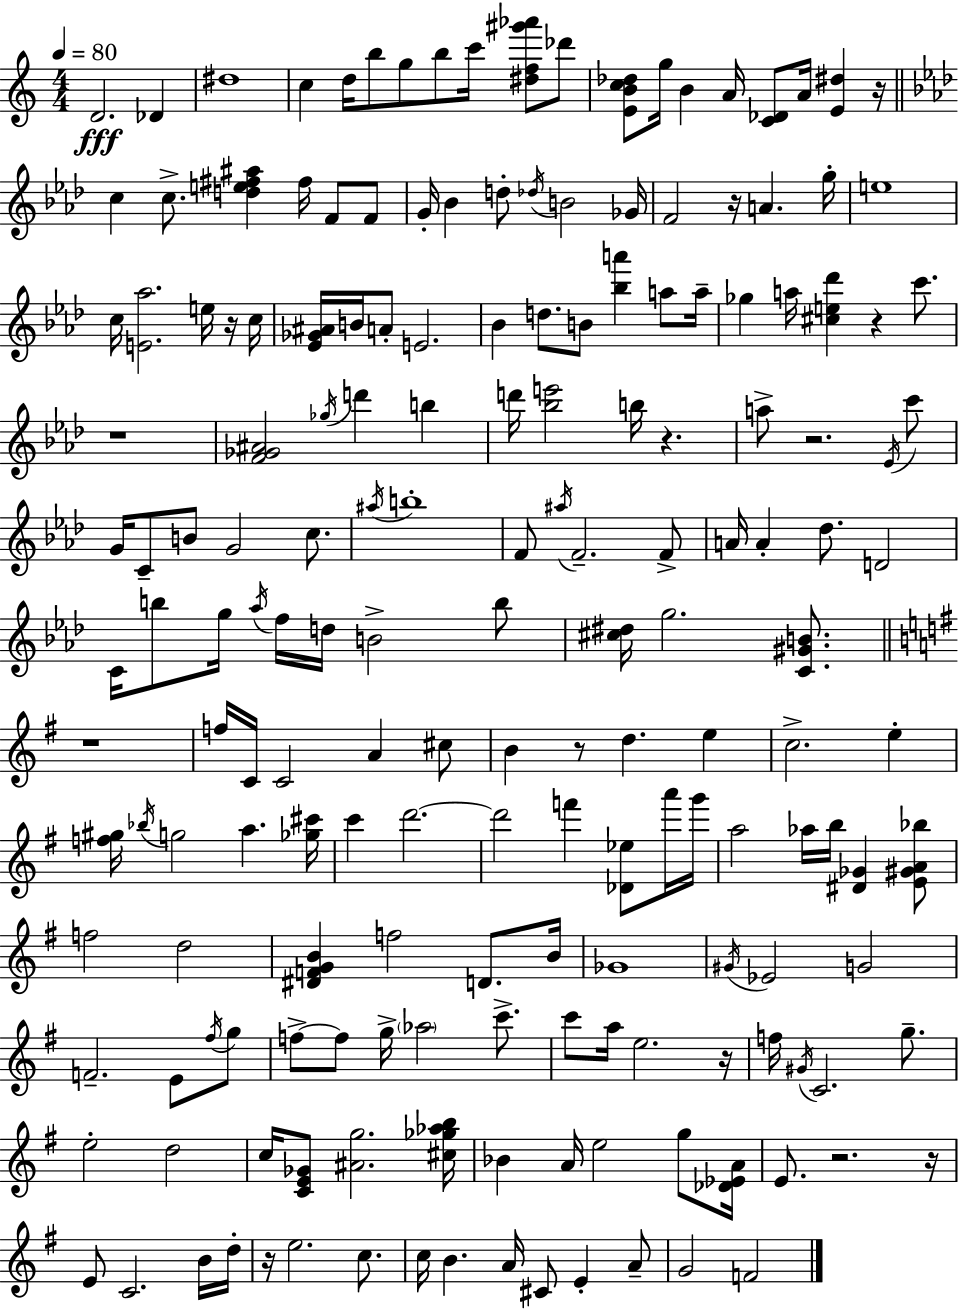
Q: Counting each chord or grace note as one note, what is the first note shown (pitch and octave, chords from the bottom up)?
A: D4